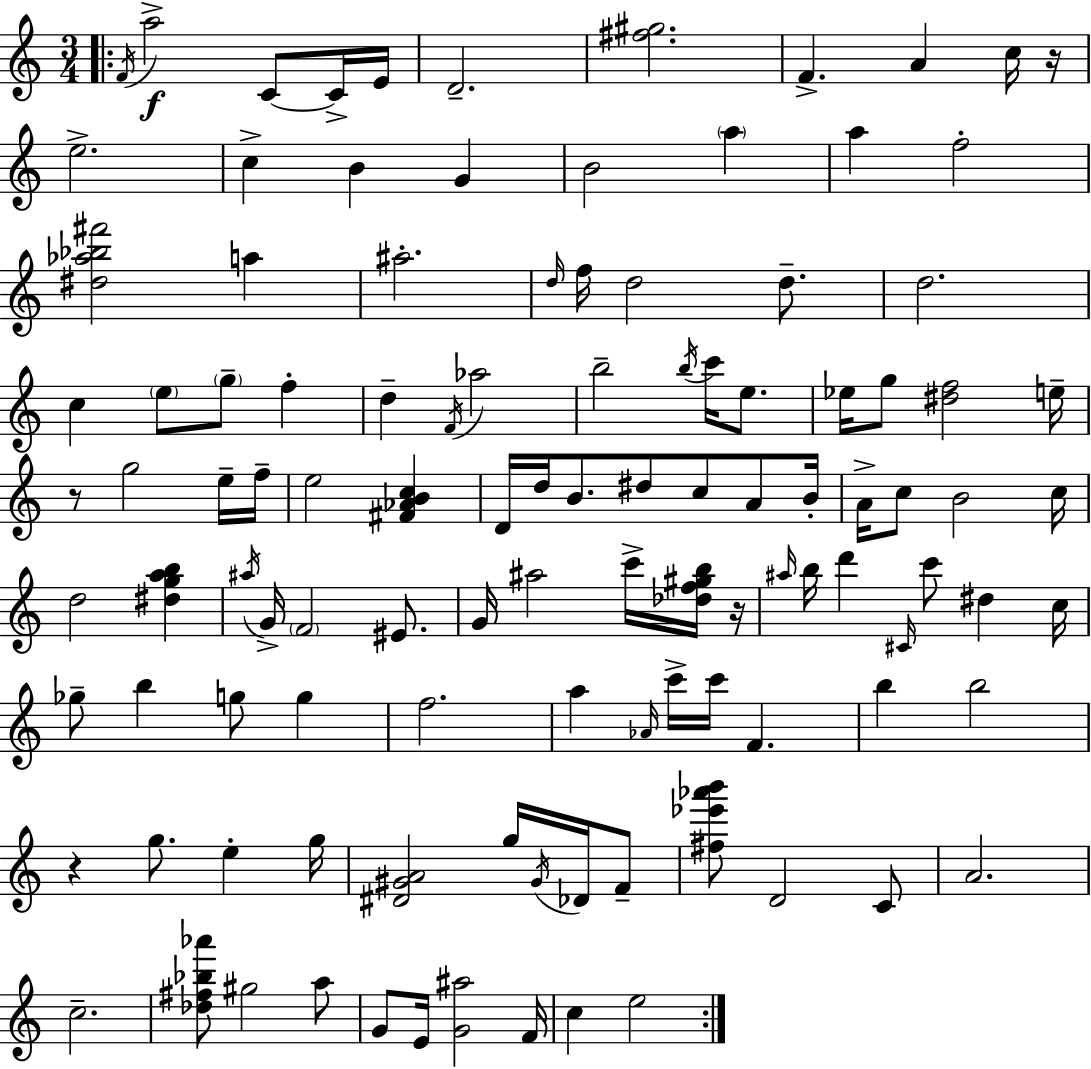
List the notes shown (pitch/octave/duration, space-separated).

{F4/s} A5/h C4/e C4/s E4/s D4/h. [F#5,G#5]/h. F4/q. A4/q C5/s R/s E5/h. C5/q B4/q G4/q B4/h A5/q A5/q F5/h [D#5,Ab5,Bb5,F#6]/h A5/q A#5/h. {D5/s} F5/s D5/h D5/e. D5/h. C5/q E5/e G5/e F5/q D5/q {F4/s} Ab5/h B5/h {B5/s} C6/s E5/e. Eb5/s G5/e [D#5,F5]/h E5/s R/e G5/h E5/s F5/s E5/h [F#4,Ab4,B4,C5]/q D4/s D5/s B4/e. D#5/e C5/e A4/e B4/s A4/s C5/e B4/h C5/s D5/h [D#5,G5,A5,B5]/q {A#5/s} G4/s F4/h E#4/e. G4/s A#5/h C6/s [Db5,F5,G#5,B5]/s R/s {A#5/s} B5/s D6/q {C#4/s} C6/e D#5/q C5/s Gb5/e B5/q G5/e G5/q F5/h. A5/q {Ab4/s} C6/s C6/s F4/q. B5/q B5/h R/q G5/e. E5/q G5/s [D#4,G#4,A4]/h G5/s {G#4/s} Db4/s F4/e [F#5,Eb6,Ab6,B6]/e D4/h C4/e A4/h. C5/h. [Db5,F#5,Bb5,Ab6]/e G#5/h A5/e G4/e E4/s [G4,A#5]/h F4/s C5/q E5/h